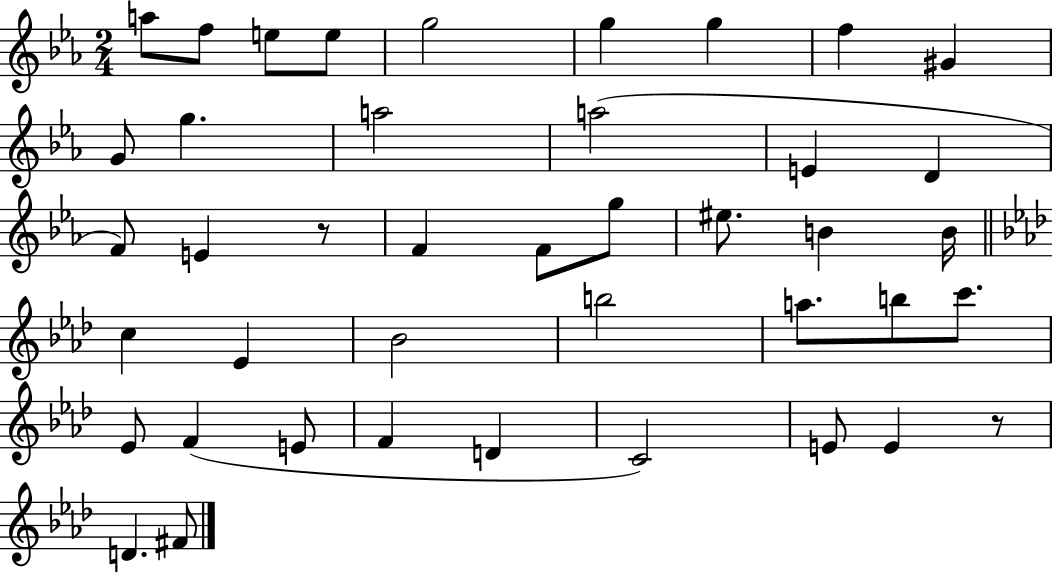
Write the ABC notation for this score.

X:1
T:
M:2/4
L:1/8
K:Eb
=a f =e =e | g4 | g2 g2 | f2 ^G2 |
G g3 | =a4 | (=a4 | =E2 D2 |
F) =E2 z | F2 F g | ^e3/2 =B2 =B/2 ||
K:Ab
c2 E2 | B4 | =b4 | =a3/2 =b c'3/2 |
E (F2 =E | F2 =D2 | C4) | =E =E2 z |
=D3 ^F |]